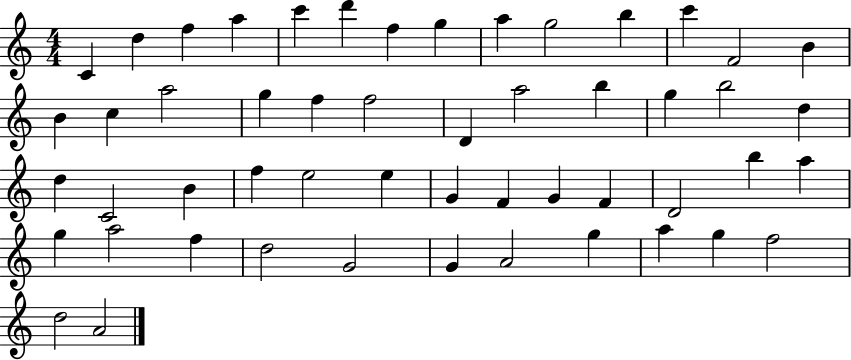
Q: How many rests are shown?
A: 0